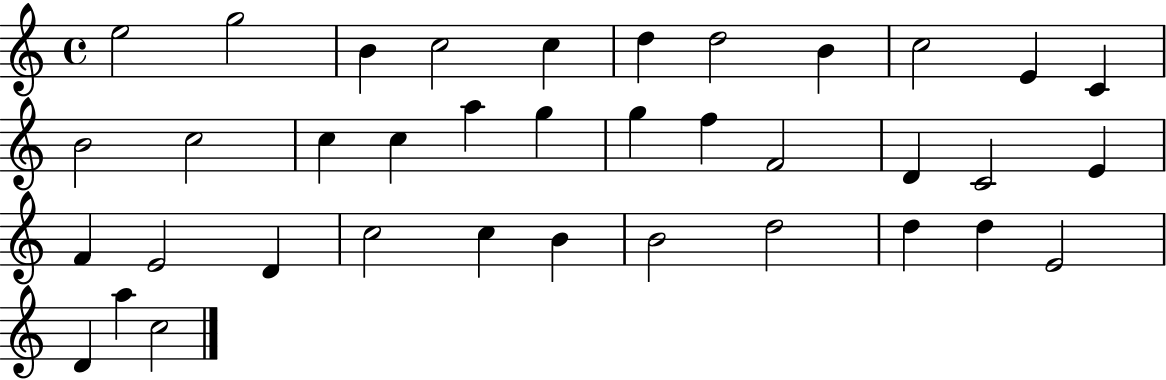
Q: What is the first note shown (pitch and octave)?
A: E5